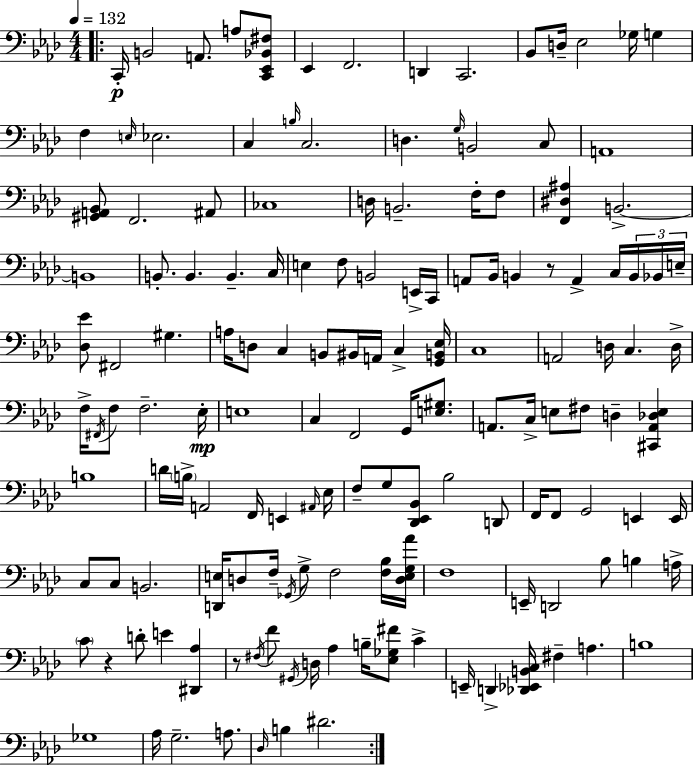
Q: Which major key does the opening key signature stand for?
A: Ab major